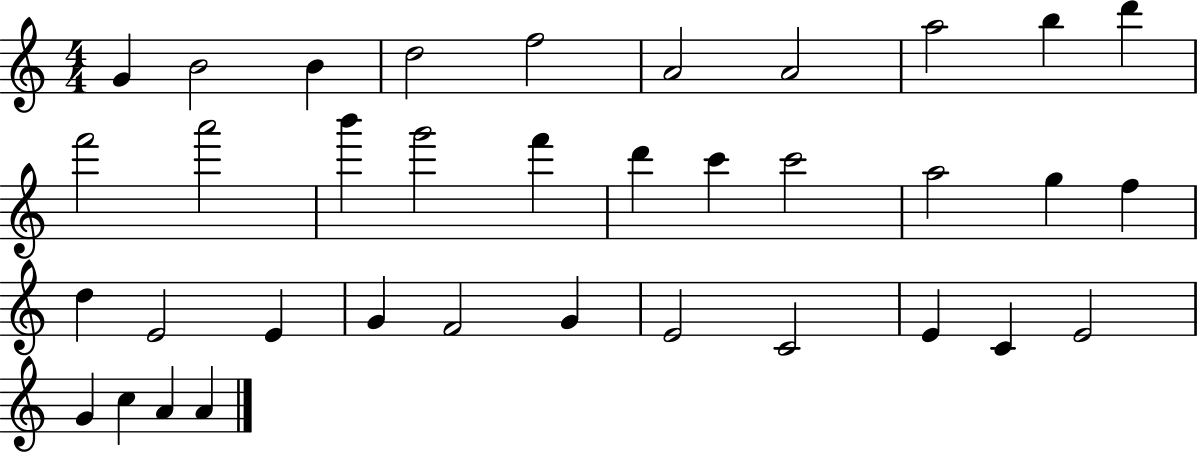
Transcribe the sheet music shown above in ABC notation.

X:1
T:
M:4/4
L:1/8
K:C
G2 B4 B2 | d4 f4 | A4 A4 | a4 b2 d'2 |
f'4 a'4 | b'2 g'4 f'2 | d'2 c'2 c'4 | a4 g2 f2 |
d2 E4 E2 | G2 F4 G2 | E4 C4 | E2 C2 E4 |
G2 c2 A2 A2 |]